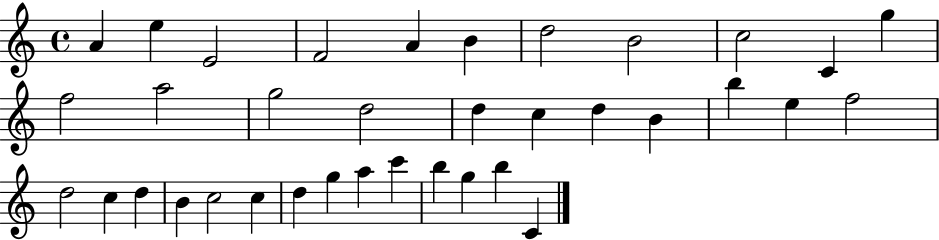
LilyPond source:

{
  \clef treble
  \time 4/4
  \defaultTimeSignature
  \key c \major
  a'4 e''4 e'2 | f'2 a'4 b'4 | d''2 b'2 | c''2 c'4 g''4 | \break f''2 a''2 | g''2 d''2 | d''4 c''4 d''4 b'4 | b''4 e''4 f''2 | \break d''2 c''4 d''4 | b'4 c''2 c''4 | d''4 g''4 a''4 c'''4 | b''4 g''4 b''4 c'4 | \break \bar "|."
}